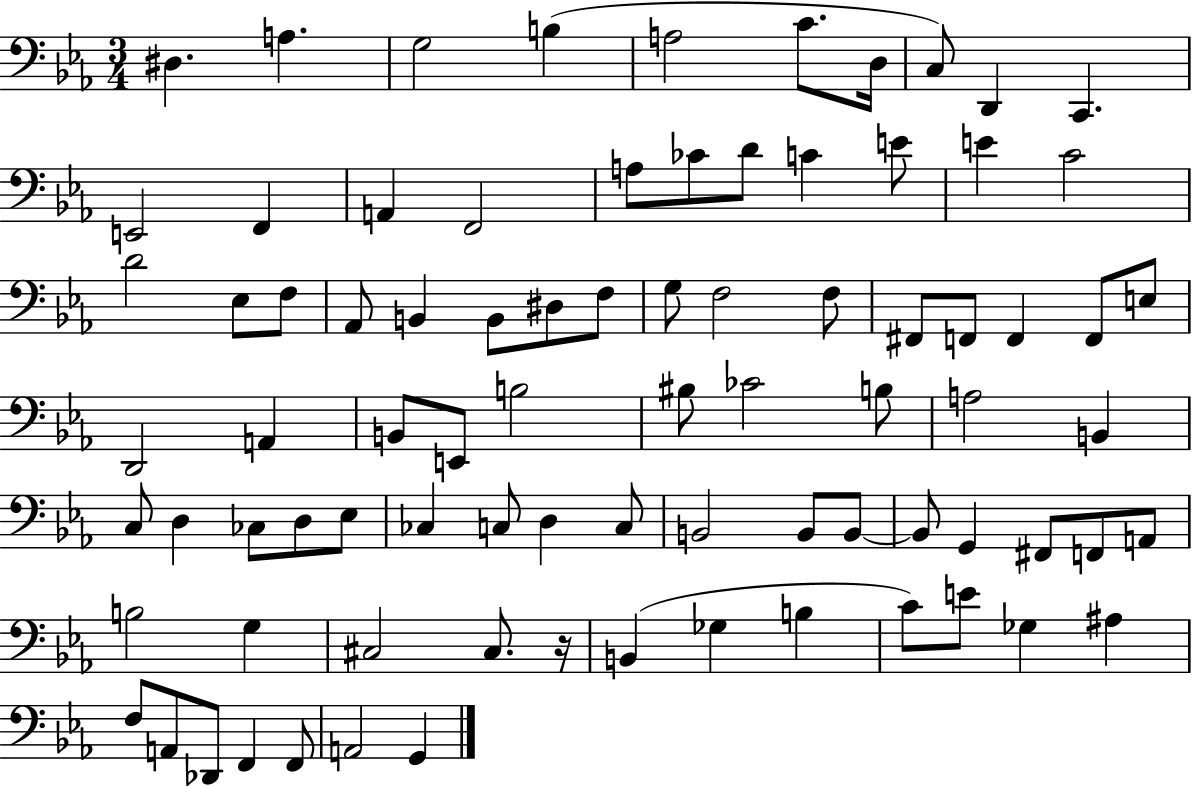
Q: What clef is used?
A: bass